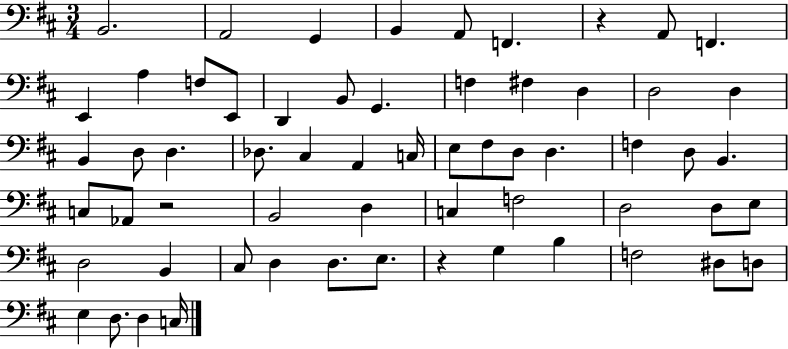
X:1
T:
M:3/4
L:1/8
K:D clef=bass
B,,6 | A,,4 G,,2 | B,,2 A,, =F,,3 | z2 A,, =F,,3 |
E,,2 A,2 =F, E,, | D,,2 B,, G,,3 | =F,2 ^F,2 D,2 | D,4 D,2 |
B,,2 D, D,3 | _D,3/2 C,2 A,,2 =C,/2 | E, F, D, D,3 | =F,2 D, B,,3 |
=C, _A,, z4 | B,,4 D,2 | =C,2 =F,4 | D,4 D, E, |
D,4 B,,2 | C, D,2 D,3/2 E,3/2 | z2 G,2 B,2 | =F,4 ^D, =D, |
E,2 D,3/2 D,2 =C,/2 |]